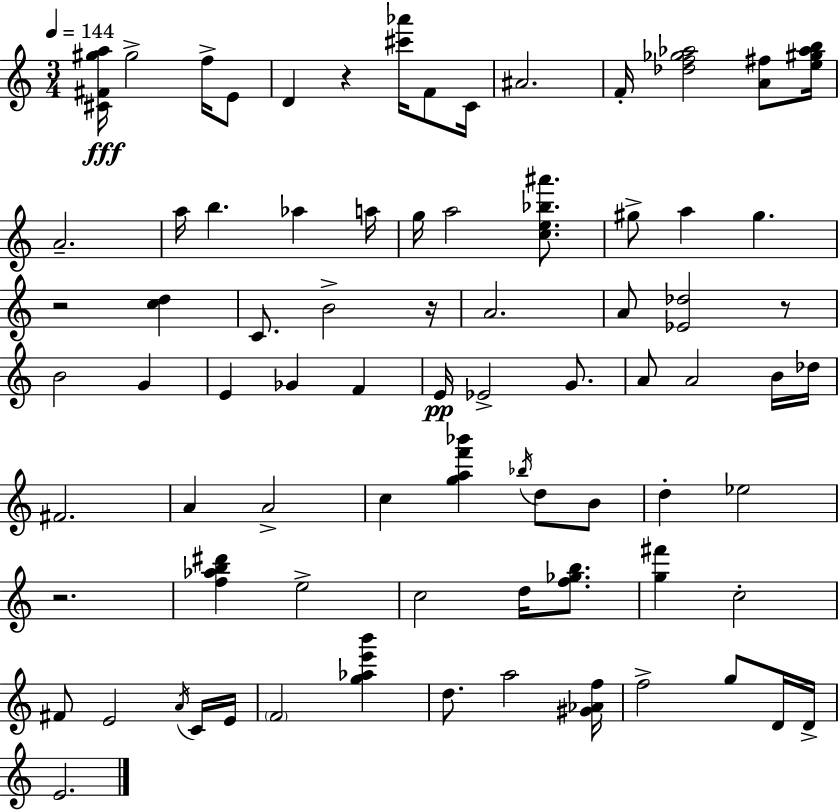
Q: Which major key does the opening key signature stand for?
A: C major